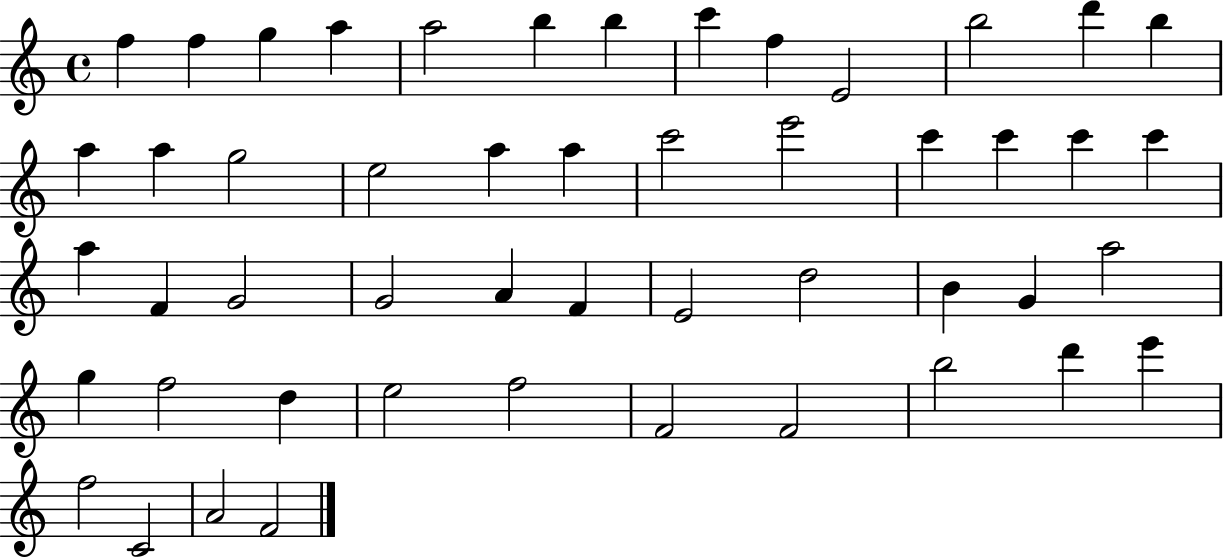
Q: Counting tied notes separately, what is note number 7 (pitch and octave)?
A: B5